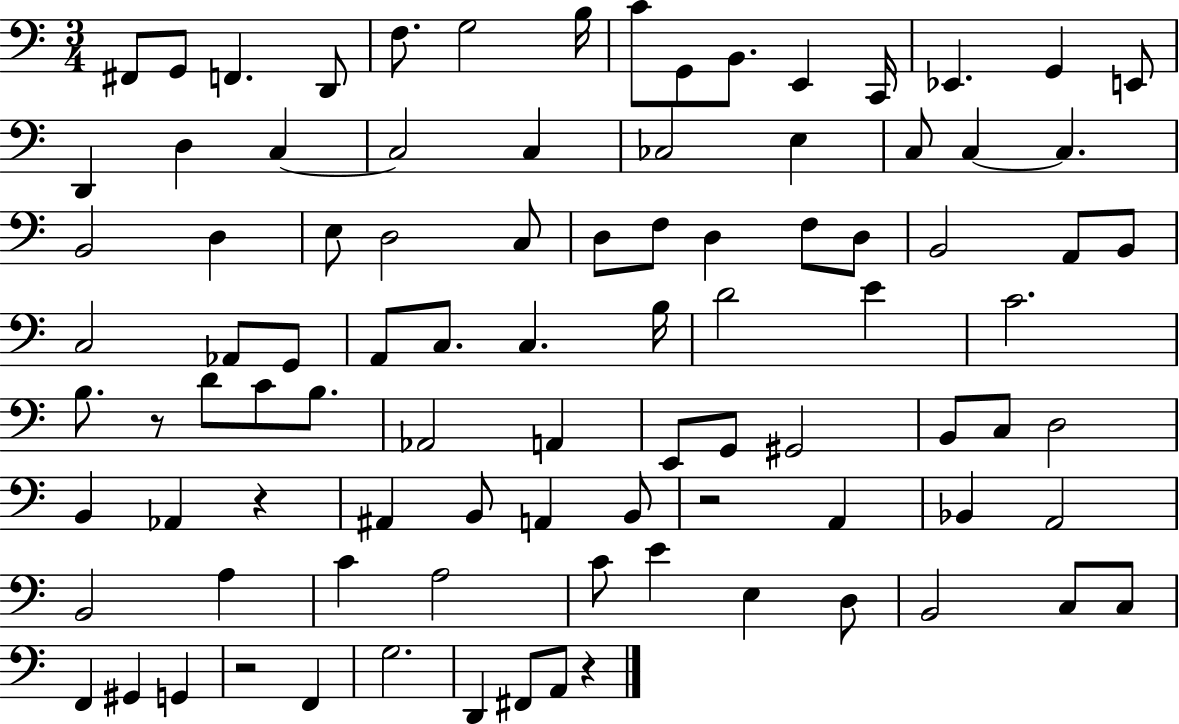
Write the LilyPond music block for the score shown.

{
  \clef bass
  \numericTimeSignature
  \time 3/4
  \key c \major
  fis,8 g,8 f,4. d,8 | f8. g2 b16 | c'8 g,8 b,8. e,4 c,16 | ees,4. g,4 e,8 | \break d,4 d4 c4~ | c2 c4 | ces2 e4 | c8 c4~ c4. | \break b,2 d4 | e8 d2 c8 | d8 f8 d4 f8 d8 | b,2 a,8 b,8 | \break c2 aes,8 g,8 | a,8 c8. c4. b16 | d'2 e'4 | c'2. | \break b8. r8 d'8 c'8 b8. | aes,2 a,4 | e,8 g,8 gis,2 | b,8 c8 d2 | \break b,4 aes,4 r4 | ais,4 b,8 a,4 b,8 | r2 a,4 | bes,4 a,2 | \break b,2 a4 | c'4 a2 | c'8 e'4 e4 d8 | b,2 c8 c8 | \break f,4 gis,4 g,4 | r2 f,4 | g2. | d,4 fis,8 a,8 r4 | \break \bar "|."
}